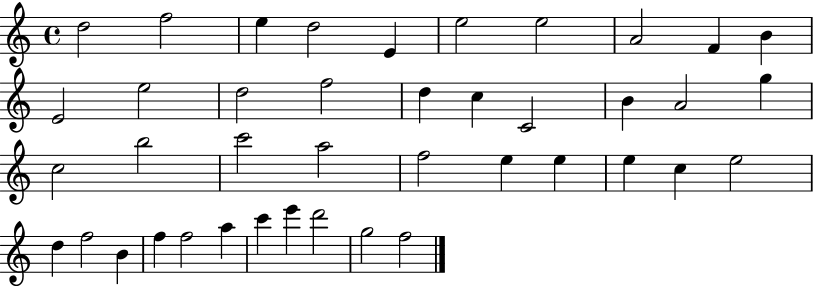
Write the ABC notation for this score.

X:1
T:
M:C
L:1/8
K:C
d4 f4 | e2 d4 E2 | e4 e4 | A4 F2 B2 |
E4 e4 | d4 f4 | d2 c2 C4 | B2 A4 g2 |
c4 b4 | c'4 a4 | f4 e2 e2 | e2 c2 e4 |
d2 f4 B2 | f2 f4 a2 | c'2 e'2 d'4 | g4 f4 |]